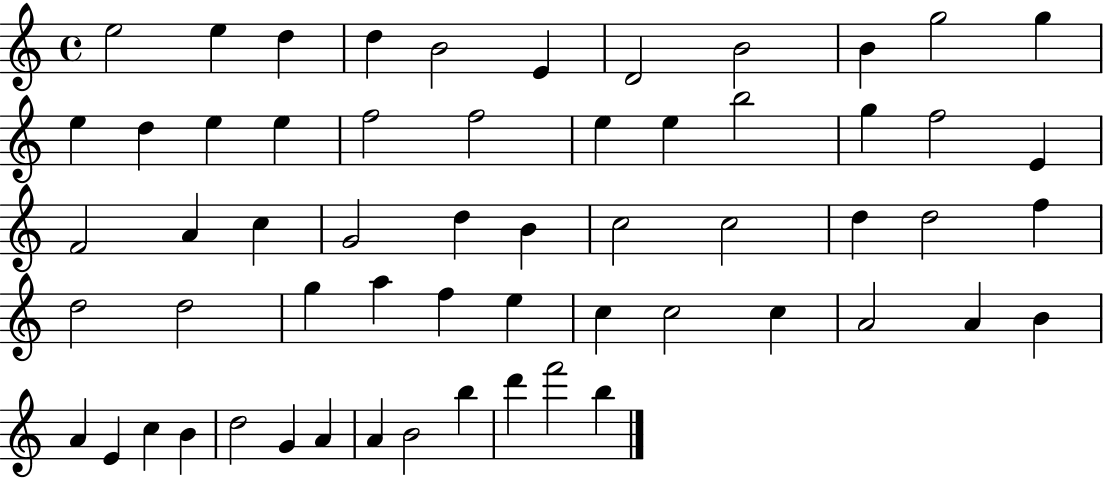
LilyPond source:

{
  \clef treble
  \time 4/4
  \defaultTimeSignature
  \key c \major
  e''2 e''4 d''4 | d''4 b'2 e'4 | d'2 b'2 | b'4 g''2 g''4 | \break e''4 d''4 e''4 e''4 | f''2 f''2 | e''4 e''4 b''2 | g''4 f''2 e'4 | \break f'2 a'4 c''4 | g'2 d''4 b'4 | c''2 c''2 | d''4 d''2 f''4 | \break d''2 d''2 | g''4 a''4 f''4 e''4 | c''4 c''2 c''4 | a'2 a'4 b'4 | \break a'4 e'4 c''4 b'4 | d''2 g'4 a'4 | a'4 b'2 b''4 | d'''4 f'''2 b''4 | \break \bar "|."
}